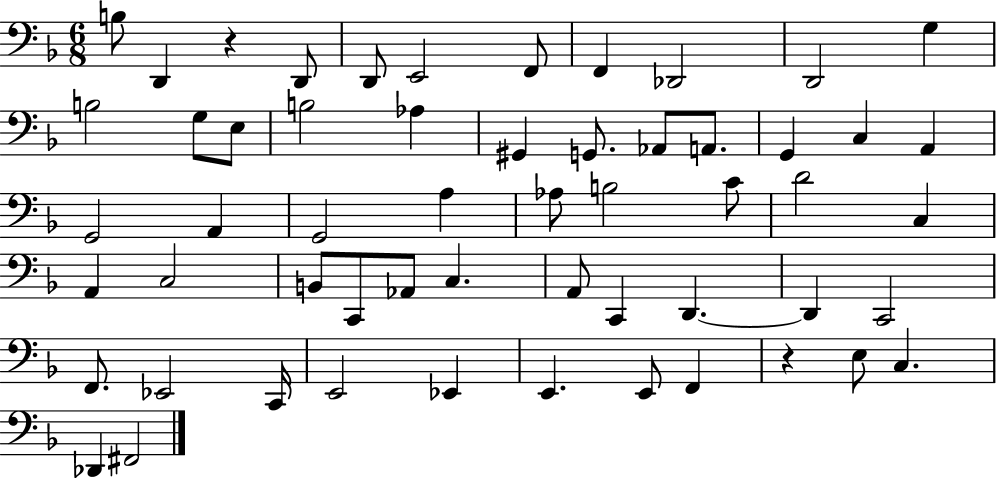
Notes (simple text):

B3/e D2/q R/q D2/e D2/e E2/h F2/e F2/q Db2/h D2/h G3/q B3/h G3/e E3/e B3/h Ab3/q G#2/q G2/e. Ab2/e A2/e. G2/q C3/q A2/q G2/h A2/q G2/h A3/q Ab3/e B3/h C4/e D4/h C3/q A2/q C3/h B2/e C2/e Ab2/e C3/q. A2/e C2/q D2/q. D2/q C2/h F2/e. Eb2/h C2/s E2/h Eb2/q E2/q. E2/e F2/q R/q E3/e C3/q. Db2/q F#2/h